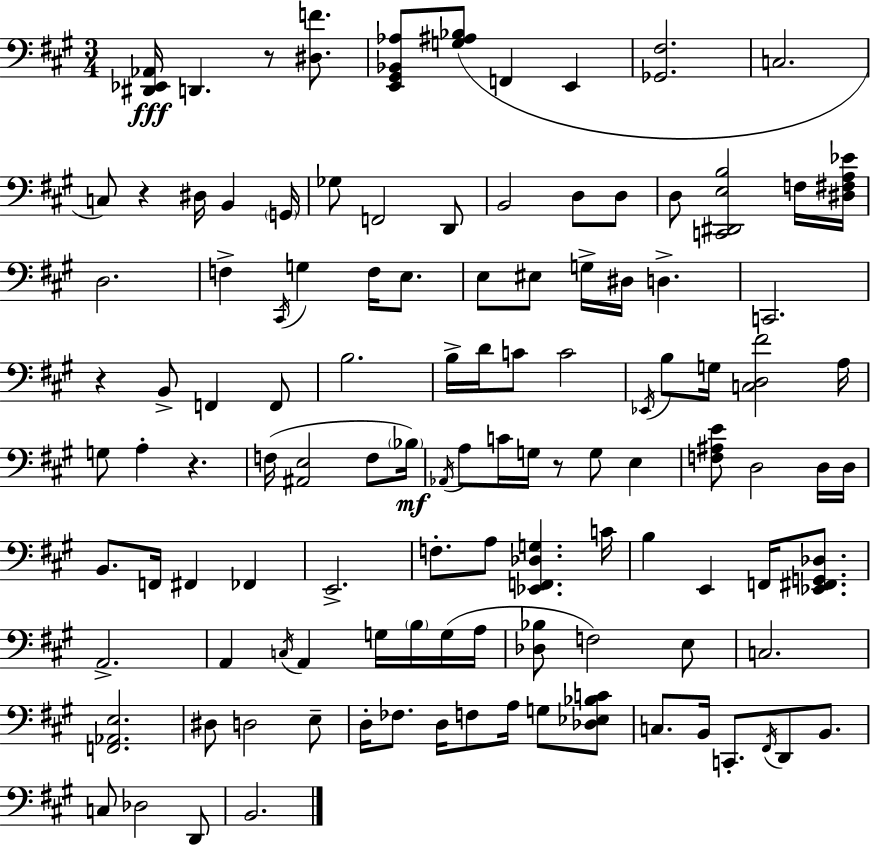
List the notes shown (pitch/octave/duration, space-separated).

[D#2,Eb2,Ab2]/s D2/q. R/e [D#3,F4]/e. [E2,G#2,Bb2,Ab3]/e [G3,A#3,Bb3]/e F2/q E2/q [Gb2,F#3]/h. C3/h. C3/e R/q D#3/s B2/q G2/s Gb3/e F2/h D2/e B2/h D3/e D3/e D3/e [C2,D#2,E3,B3]/h F3/s [D#3,F#3,A3,Eb4]/s D3/h. F3/q {C#2/s} G3/q F3/s E3/e. E3/e E#3/e G3/s D#3/s D3/q. C2/h. R/q B2/e F2/q F2/e B3/h. B3/s D4/s C4/e C4/h {Eb2/s} B3/e G3/s [C3,D3,F#4]/h A3/s G3/e A3/q R/q. F3/s [A#2,E3]/h F3/e Bb3/s {Ab2/s} A3/e C4/s G3/s R/e G3/e E3/q [F3,A#3,E4]/e D3/h D3/s D3/s B2/e. F2/s F#2/q Fb2/q E2/h. F3/e. A3/e [Eb2,F2,Db3,G3]/q. C4/s B3/q E2/q F2/s [Eb2,F#2,G2,Db3]/e. A2/h. A2/q {C3/s} A2/q G3/s B3/s G3/s A3/s [Db3,Bb3]/e F3/h E3/e C3/h. [F2,Ab2,E3]/h. D#3/e D3/h E3/e D3/s Fb3/e. D3/s F3/e A3/s G3/e [Db3,Eb3,Bb3,C4]/e C3/e. B2/s C2/e. {F#2/s} D2/e B2/e. C3/e Db3/h D2/e B2/h.